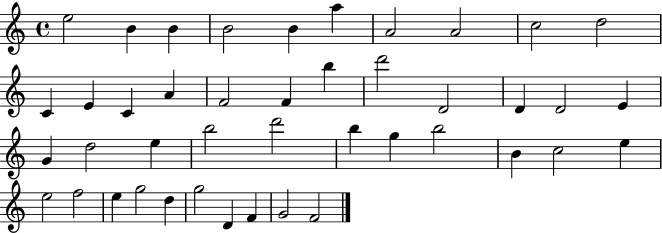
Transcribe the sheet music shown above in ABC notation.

X:1
T:
M:C
L:1/8
K:C
e4 B2 B2 | B4 B2 a2 | A4 A4 | c4 d4 |
C2 E2 C2 A2 | F4 F2 b2 | d'4 D4 | D2 D4 E2 |
G2 d4 e2 | b4 d'4 | b2 g2 b4 | B2 c4 e2 |
e4 f4 | e2 g4 d2 | g4 D2 F2 | G4 F4 |]